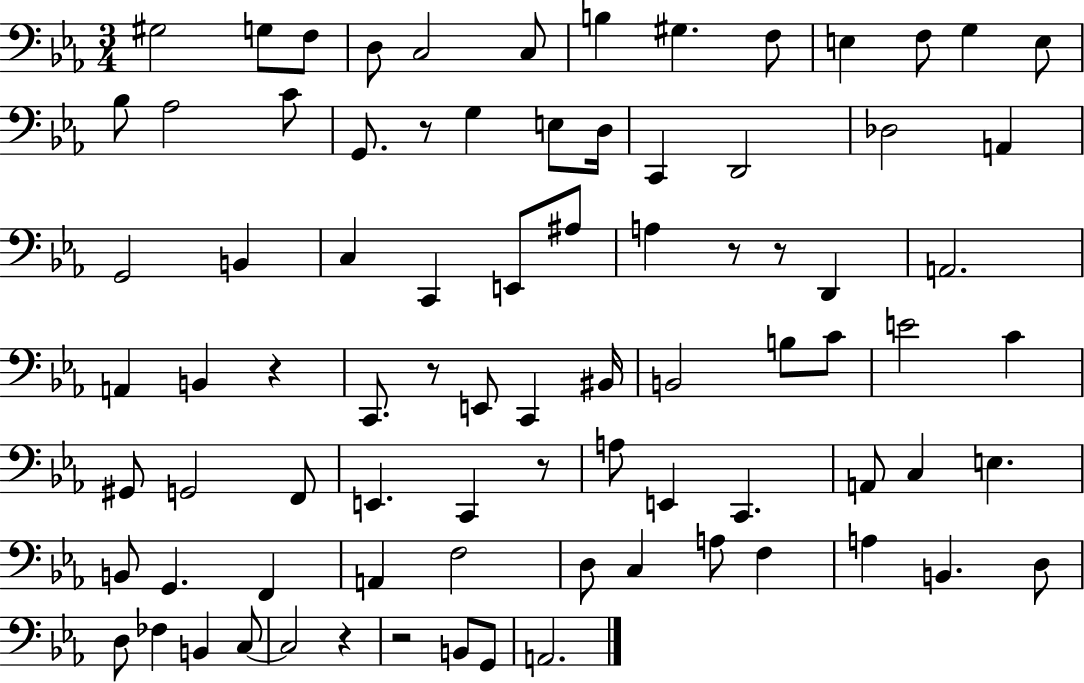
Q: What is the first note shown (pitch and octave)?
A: G#3